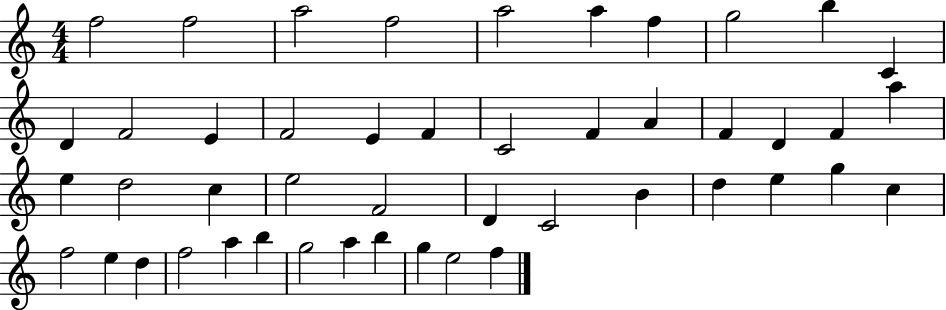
F5/h F5/h A5/h F5/h A5/h A5/q F5/q G5/h B5/q C4/q D4/q F4/h E4/q F4/h E4/q F4/q C4/h F4/q A4/q F4/q D4/q F4/q A5/q E5/q D5/h C5/q E5/h F4/h D4/q C4/h B4/q D5/q E5/q G5/q C5/q F5/h E5/q D5/q F5/h A5/q B5/q G5/h A5/q B5/q G5/q E5/h F5/q